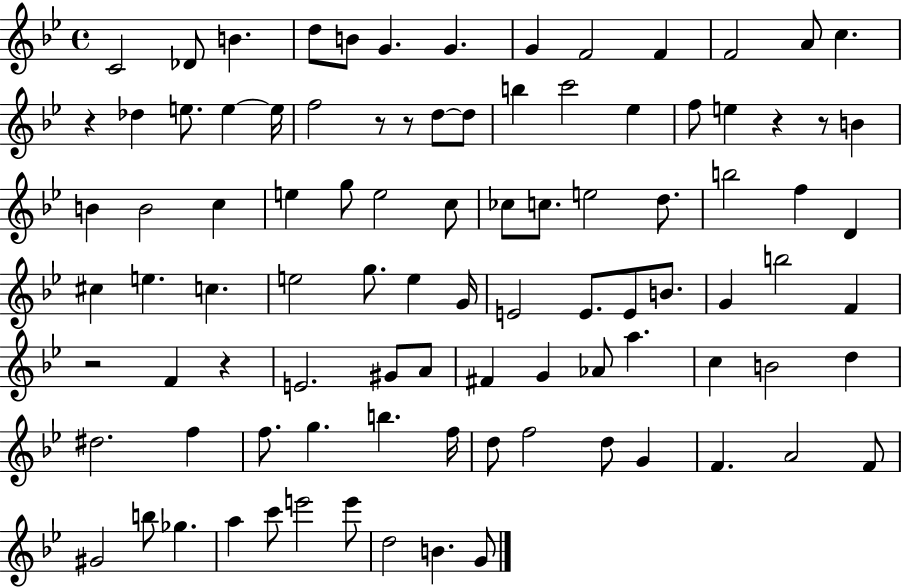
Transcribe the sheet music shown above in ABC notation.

X:1
T:
M:C
L:1/8
K:Bb
C4 _D =B3 | d =B G3 G3 | G2 F4 F2 | F4 A c3 |
z2 _d2 =e3/2 =e2- =e/2 | f4 z z d- d | =b2 c'4 e2 | f =e2 z2 z =B2 |
=B2 =B4 c2 | =e2 g =e4 c | _c =c3/2 =e4 d3/2 | =b4 f2 D2 |
^c2 =e3 =c3 | =e4 g3/2 =e2 G/2 | =E4 =E3/2 =E =B3/2 | G2 =b4 F2 |
z4 F2 z2 | =E6 ^G A | ^F2 G2 _A =a3 | c2 =B4 d2 |
^d6 f2 | f3/2 g3 =b3 f/2 | d f4 d G2 | F3 A4 F |
^G4 =b _g3 | a2 c' =e'4 =e' | d4 =B3 G |]